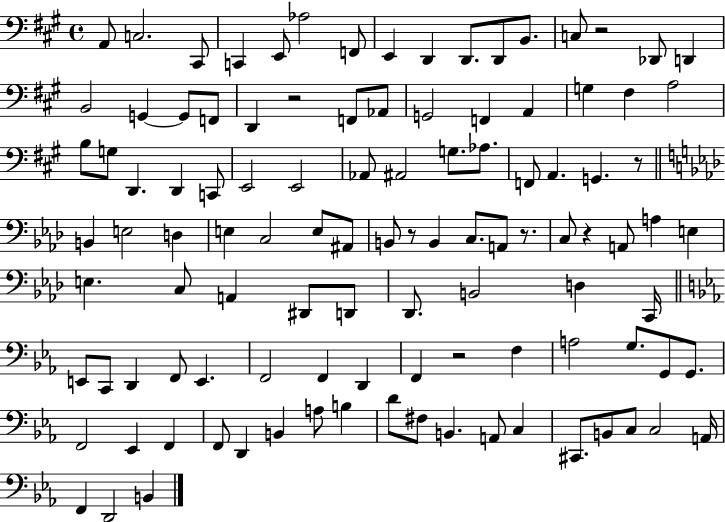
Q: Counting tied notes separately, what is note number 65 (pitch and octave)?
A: D3